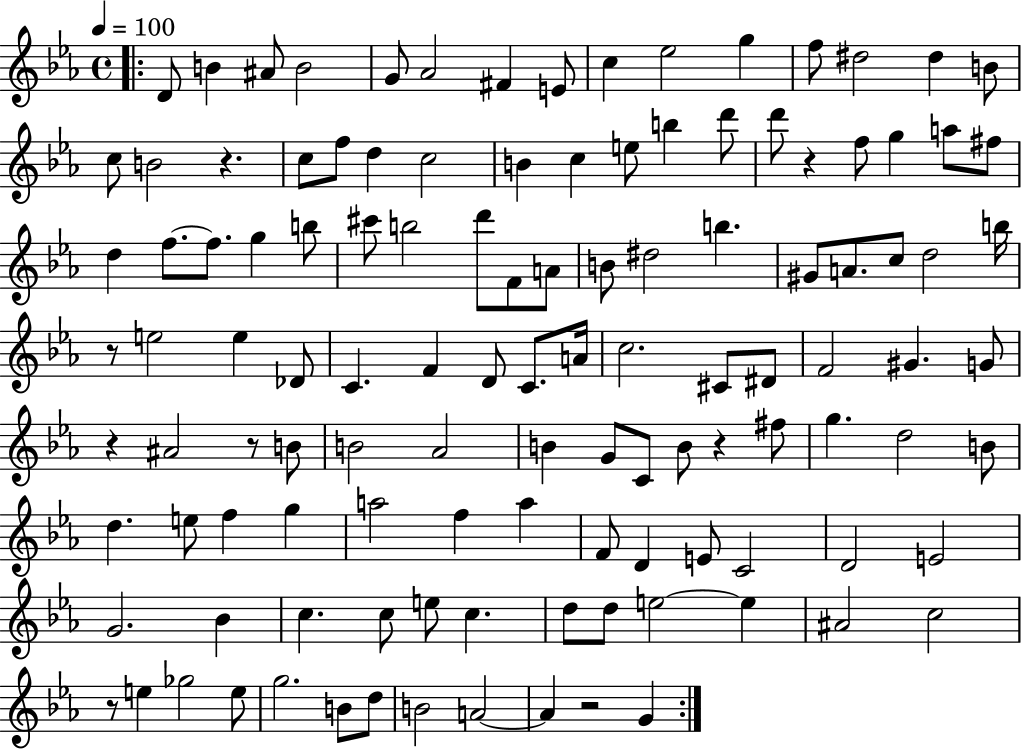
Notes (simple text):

D4/e B4/q A#4/e B4/h G4/e Ab4/h F#4/q E4/e C5/q Eb5/h G5/q F5/e D#5/h D#5/q B4/e C5/e B4/h R/q. C5/e F5/e D5/q C5/h B4/q C5/q E5/e B5/q D6/e D6/e R/q F5/e G5/q A5/e F#5/e D5/q F5/e. F5/e. G5/q B5/e C#6/e B5/h D6/e F4/e A4/e B4/e D#5/h B5/q. G#4/e A4/e. C5/e D5/h B5/s R/e E5/h E5/q Db4/e C4/q. F4/q D4/e C4/e. A4/s C5/h. C#4/e D#4/e F4/h G#4/q. G4/e R/q A#4/h R/e B4/e B4/h Ab4/h B4/q G4/e C4/e B4/e R/q F#5/e G5/q. D5/h B4/e D5/q. E5/e F5/q G5/q A5/h F5/q A5/q F4/e D4/q E4/e C4/h D4/h E4/h G4/h. Bb4/q C5/q. C5/e E5/e C5/q. D5/e D5/e E5/h E5/q A#4/h C5/h R/e E5/q Gb5/h E5/e G5/h. B4/e D5/e B4/h A4/h A4/q R/h G4/q